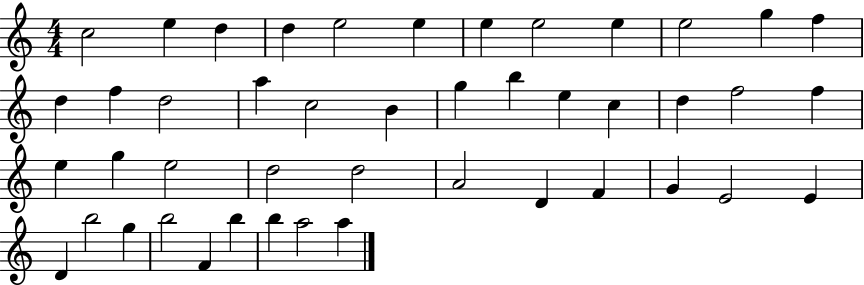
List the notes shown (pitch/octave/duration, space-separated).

C5/h E5/q D5/q D5/q E5/h E5/q E5/q E5/h E5/q E5/h G5/q F5/q D5/q F5/q D5/h A5/q C5/h B4/q G5/q B5/q E5/q C5/q D5/q F5/h F5/q E5/q G5/q E5/h D5/h D5/h A4/h D4/q F4/q G4/q E4/h E4/q D4/q B5/h G5/q B5/h F4/q B5/q B5/q A5/h A5/q